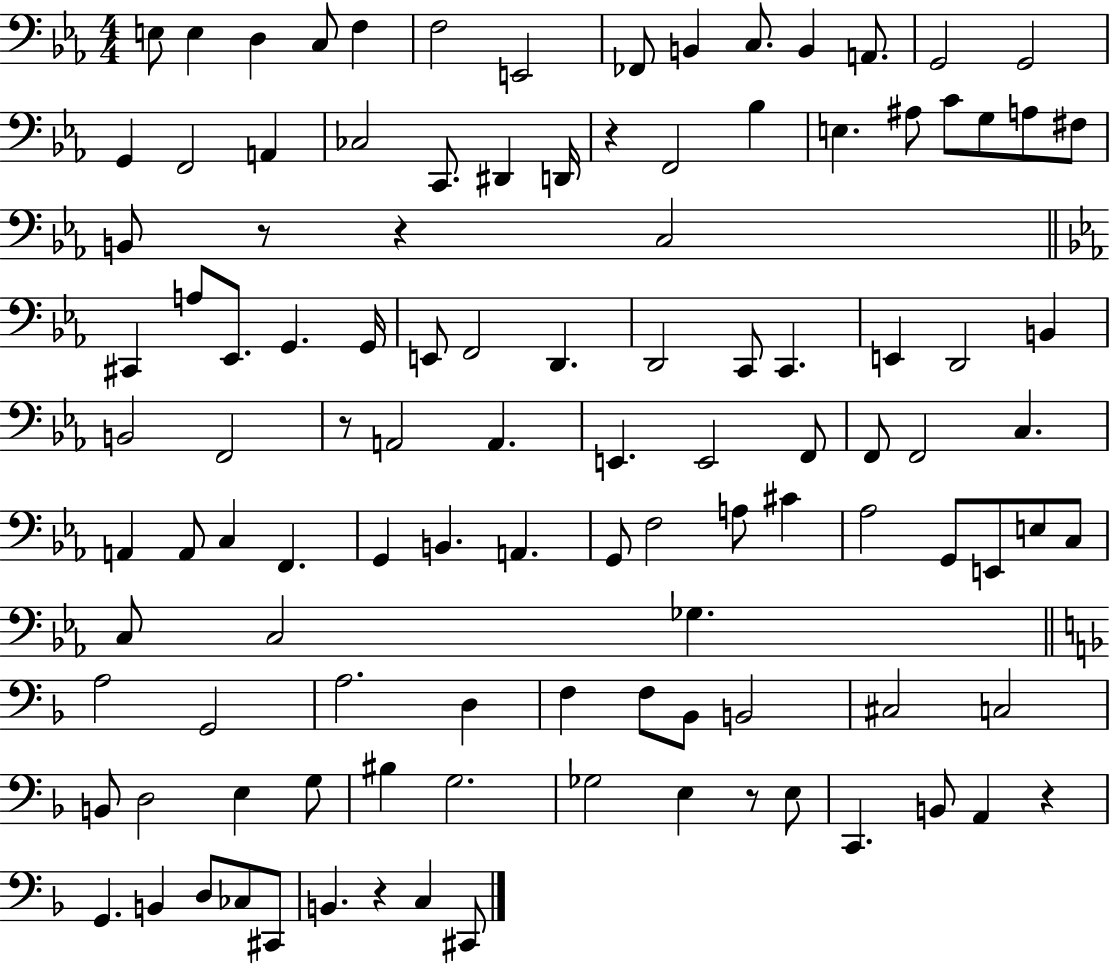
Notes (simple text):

E3/e E3/q D3/q C3/e F3/q F3/h E2/h Fb2/e B2/q C3/e. B2/q A2/e. G2/h G2/h G2/q F2/h A2/q Cb3/h C2/e. D#2/q D2/s R/q F2/h Bb3/q E3/q. A#3/e C4/e G3/e A3/e F#3/e B2/e R/e R/q C3/h C#2/q A3/e Eb2/e. G2/q. G2/s E2/e F2/h D2/q. D2/h C2/e C2/q. E2/q D2/h B2/q B2/h F2/h R/e A2/h A2/q. E2/q. E2/h F2/e F2/e F2/h C3/q. A2/q A2/e C3/q F2/q. G2/q B2/q. A2/q. G2/e F3/h A3/e C#4/q Ab3/h G2/e E2/e E3/e C3/e C3/e C3/h Gb3/q. A3/h G2/h A3/h. D3/q F3/q F3/e Bb2/e B2/h C#3/h C3/h B2/e D3/h E3/q G3/e B#3/q G3/h. Gb3/h E3/q R/e E3/e C2/q. B2/e A2/q R/q G2/q. B2/q D3/e Cb3/e C#2/e B2/q. R/q C3/q C#2/e